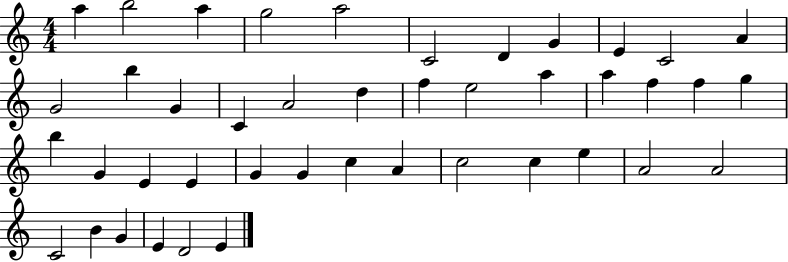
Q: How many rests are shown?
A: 0